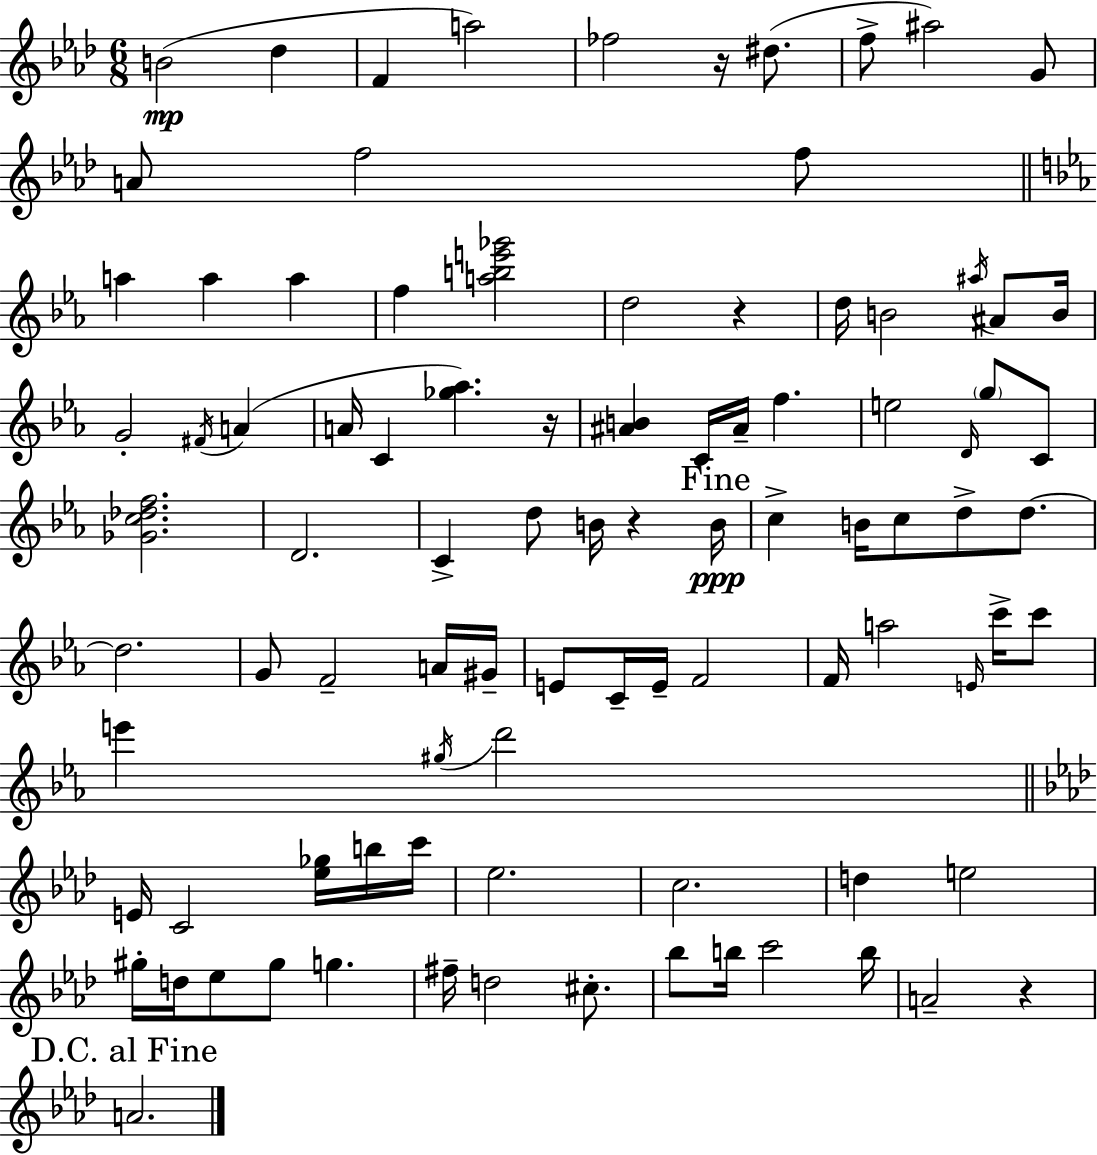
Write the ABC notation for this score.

X:1
T:
M:6/8
L:1/8
K:Fm
(!mp!=B4 d2 | F2 =a4) | _f4 z/2 (^d3/2 | !accent!f ^a4) G |
=A f4 f ||
K:Eb
=a2 =a2 =a2 | f2 [=a=b=e'_g']4 | d4 z2 | d/2 =B4 {/^a/2} ^A =B/2 |
.G4 {/^F/2} (=A2 | =A/2 C2 [_g_a]3) z/2 | [^A=B]2 C/2 !tenuto!^A/2 f3 | =e4 {D/2} g C |
[_Gc_df]6 | D6 | !accent!C2 d =B/2 z2 !ppp!=B/2 "^Fine"| !accent!c2 =B/2 c !accent!d d3/2- |
d6 | G !tenuto!F4 =A/2 !tenuto!^G/2 | =E !tenuto!C/2 !tenuto!=E/2 F4 | F/2 =a4 {=E/2} !accent!c'/2 c' |
=e'2 {/^g/2} d'4 ||
K:Fm
=E/2 C4 [_e_g]/2 =b/2 c'/2 | e6 | c6 | =d2 =e4 |
.^g/2 =d/2 e ^g =g3 | !tenuto!^f/2 =d4 .^c3/2 | b =b/2 c'4 =b/2 | !tenuto!=A4 z2 |
=A6 "^D.C. al Fine"|]